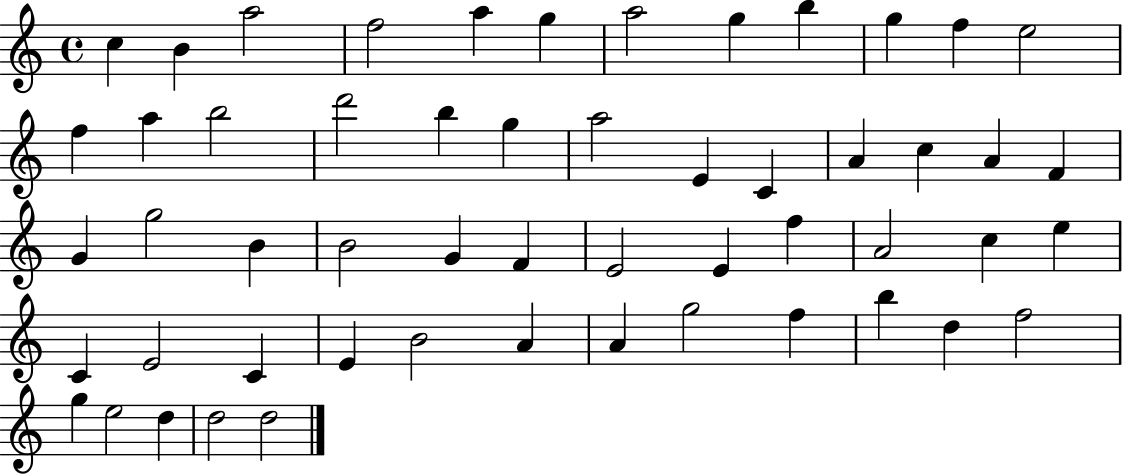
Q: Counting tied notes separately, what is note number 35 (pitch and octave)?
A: A4